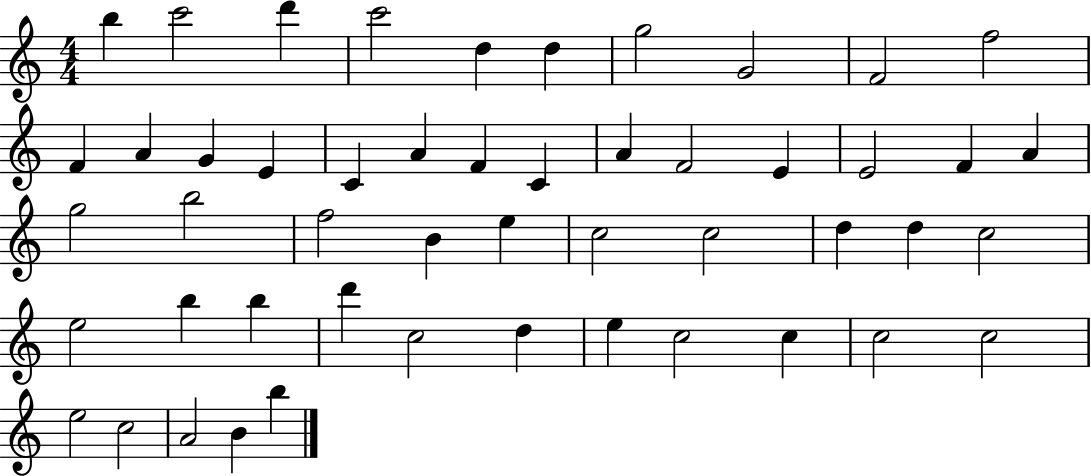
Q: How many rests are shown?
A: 0